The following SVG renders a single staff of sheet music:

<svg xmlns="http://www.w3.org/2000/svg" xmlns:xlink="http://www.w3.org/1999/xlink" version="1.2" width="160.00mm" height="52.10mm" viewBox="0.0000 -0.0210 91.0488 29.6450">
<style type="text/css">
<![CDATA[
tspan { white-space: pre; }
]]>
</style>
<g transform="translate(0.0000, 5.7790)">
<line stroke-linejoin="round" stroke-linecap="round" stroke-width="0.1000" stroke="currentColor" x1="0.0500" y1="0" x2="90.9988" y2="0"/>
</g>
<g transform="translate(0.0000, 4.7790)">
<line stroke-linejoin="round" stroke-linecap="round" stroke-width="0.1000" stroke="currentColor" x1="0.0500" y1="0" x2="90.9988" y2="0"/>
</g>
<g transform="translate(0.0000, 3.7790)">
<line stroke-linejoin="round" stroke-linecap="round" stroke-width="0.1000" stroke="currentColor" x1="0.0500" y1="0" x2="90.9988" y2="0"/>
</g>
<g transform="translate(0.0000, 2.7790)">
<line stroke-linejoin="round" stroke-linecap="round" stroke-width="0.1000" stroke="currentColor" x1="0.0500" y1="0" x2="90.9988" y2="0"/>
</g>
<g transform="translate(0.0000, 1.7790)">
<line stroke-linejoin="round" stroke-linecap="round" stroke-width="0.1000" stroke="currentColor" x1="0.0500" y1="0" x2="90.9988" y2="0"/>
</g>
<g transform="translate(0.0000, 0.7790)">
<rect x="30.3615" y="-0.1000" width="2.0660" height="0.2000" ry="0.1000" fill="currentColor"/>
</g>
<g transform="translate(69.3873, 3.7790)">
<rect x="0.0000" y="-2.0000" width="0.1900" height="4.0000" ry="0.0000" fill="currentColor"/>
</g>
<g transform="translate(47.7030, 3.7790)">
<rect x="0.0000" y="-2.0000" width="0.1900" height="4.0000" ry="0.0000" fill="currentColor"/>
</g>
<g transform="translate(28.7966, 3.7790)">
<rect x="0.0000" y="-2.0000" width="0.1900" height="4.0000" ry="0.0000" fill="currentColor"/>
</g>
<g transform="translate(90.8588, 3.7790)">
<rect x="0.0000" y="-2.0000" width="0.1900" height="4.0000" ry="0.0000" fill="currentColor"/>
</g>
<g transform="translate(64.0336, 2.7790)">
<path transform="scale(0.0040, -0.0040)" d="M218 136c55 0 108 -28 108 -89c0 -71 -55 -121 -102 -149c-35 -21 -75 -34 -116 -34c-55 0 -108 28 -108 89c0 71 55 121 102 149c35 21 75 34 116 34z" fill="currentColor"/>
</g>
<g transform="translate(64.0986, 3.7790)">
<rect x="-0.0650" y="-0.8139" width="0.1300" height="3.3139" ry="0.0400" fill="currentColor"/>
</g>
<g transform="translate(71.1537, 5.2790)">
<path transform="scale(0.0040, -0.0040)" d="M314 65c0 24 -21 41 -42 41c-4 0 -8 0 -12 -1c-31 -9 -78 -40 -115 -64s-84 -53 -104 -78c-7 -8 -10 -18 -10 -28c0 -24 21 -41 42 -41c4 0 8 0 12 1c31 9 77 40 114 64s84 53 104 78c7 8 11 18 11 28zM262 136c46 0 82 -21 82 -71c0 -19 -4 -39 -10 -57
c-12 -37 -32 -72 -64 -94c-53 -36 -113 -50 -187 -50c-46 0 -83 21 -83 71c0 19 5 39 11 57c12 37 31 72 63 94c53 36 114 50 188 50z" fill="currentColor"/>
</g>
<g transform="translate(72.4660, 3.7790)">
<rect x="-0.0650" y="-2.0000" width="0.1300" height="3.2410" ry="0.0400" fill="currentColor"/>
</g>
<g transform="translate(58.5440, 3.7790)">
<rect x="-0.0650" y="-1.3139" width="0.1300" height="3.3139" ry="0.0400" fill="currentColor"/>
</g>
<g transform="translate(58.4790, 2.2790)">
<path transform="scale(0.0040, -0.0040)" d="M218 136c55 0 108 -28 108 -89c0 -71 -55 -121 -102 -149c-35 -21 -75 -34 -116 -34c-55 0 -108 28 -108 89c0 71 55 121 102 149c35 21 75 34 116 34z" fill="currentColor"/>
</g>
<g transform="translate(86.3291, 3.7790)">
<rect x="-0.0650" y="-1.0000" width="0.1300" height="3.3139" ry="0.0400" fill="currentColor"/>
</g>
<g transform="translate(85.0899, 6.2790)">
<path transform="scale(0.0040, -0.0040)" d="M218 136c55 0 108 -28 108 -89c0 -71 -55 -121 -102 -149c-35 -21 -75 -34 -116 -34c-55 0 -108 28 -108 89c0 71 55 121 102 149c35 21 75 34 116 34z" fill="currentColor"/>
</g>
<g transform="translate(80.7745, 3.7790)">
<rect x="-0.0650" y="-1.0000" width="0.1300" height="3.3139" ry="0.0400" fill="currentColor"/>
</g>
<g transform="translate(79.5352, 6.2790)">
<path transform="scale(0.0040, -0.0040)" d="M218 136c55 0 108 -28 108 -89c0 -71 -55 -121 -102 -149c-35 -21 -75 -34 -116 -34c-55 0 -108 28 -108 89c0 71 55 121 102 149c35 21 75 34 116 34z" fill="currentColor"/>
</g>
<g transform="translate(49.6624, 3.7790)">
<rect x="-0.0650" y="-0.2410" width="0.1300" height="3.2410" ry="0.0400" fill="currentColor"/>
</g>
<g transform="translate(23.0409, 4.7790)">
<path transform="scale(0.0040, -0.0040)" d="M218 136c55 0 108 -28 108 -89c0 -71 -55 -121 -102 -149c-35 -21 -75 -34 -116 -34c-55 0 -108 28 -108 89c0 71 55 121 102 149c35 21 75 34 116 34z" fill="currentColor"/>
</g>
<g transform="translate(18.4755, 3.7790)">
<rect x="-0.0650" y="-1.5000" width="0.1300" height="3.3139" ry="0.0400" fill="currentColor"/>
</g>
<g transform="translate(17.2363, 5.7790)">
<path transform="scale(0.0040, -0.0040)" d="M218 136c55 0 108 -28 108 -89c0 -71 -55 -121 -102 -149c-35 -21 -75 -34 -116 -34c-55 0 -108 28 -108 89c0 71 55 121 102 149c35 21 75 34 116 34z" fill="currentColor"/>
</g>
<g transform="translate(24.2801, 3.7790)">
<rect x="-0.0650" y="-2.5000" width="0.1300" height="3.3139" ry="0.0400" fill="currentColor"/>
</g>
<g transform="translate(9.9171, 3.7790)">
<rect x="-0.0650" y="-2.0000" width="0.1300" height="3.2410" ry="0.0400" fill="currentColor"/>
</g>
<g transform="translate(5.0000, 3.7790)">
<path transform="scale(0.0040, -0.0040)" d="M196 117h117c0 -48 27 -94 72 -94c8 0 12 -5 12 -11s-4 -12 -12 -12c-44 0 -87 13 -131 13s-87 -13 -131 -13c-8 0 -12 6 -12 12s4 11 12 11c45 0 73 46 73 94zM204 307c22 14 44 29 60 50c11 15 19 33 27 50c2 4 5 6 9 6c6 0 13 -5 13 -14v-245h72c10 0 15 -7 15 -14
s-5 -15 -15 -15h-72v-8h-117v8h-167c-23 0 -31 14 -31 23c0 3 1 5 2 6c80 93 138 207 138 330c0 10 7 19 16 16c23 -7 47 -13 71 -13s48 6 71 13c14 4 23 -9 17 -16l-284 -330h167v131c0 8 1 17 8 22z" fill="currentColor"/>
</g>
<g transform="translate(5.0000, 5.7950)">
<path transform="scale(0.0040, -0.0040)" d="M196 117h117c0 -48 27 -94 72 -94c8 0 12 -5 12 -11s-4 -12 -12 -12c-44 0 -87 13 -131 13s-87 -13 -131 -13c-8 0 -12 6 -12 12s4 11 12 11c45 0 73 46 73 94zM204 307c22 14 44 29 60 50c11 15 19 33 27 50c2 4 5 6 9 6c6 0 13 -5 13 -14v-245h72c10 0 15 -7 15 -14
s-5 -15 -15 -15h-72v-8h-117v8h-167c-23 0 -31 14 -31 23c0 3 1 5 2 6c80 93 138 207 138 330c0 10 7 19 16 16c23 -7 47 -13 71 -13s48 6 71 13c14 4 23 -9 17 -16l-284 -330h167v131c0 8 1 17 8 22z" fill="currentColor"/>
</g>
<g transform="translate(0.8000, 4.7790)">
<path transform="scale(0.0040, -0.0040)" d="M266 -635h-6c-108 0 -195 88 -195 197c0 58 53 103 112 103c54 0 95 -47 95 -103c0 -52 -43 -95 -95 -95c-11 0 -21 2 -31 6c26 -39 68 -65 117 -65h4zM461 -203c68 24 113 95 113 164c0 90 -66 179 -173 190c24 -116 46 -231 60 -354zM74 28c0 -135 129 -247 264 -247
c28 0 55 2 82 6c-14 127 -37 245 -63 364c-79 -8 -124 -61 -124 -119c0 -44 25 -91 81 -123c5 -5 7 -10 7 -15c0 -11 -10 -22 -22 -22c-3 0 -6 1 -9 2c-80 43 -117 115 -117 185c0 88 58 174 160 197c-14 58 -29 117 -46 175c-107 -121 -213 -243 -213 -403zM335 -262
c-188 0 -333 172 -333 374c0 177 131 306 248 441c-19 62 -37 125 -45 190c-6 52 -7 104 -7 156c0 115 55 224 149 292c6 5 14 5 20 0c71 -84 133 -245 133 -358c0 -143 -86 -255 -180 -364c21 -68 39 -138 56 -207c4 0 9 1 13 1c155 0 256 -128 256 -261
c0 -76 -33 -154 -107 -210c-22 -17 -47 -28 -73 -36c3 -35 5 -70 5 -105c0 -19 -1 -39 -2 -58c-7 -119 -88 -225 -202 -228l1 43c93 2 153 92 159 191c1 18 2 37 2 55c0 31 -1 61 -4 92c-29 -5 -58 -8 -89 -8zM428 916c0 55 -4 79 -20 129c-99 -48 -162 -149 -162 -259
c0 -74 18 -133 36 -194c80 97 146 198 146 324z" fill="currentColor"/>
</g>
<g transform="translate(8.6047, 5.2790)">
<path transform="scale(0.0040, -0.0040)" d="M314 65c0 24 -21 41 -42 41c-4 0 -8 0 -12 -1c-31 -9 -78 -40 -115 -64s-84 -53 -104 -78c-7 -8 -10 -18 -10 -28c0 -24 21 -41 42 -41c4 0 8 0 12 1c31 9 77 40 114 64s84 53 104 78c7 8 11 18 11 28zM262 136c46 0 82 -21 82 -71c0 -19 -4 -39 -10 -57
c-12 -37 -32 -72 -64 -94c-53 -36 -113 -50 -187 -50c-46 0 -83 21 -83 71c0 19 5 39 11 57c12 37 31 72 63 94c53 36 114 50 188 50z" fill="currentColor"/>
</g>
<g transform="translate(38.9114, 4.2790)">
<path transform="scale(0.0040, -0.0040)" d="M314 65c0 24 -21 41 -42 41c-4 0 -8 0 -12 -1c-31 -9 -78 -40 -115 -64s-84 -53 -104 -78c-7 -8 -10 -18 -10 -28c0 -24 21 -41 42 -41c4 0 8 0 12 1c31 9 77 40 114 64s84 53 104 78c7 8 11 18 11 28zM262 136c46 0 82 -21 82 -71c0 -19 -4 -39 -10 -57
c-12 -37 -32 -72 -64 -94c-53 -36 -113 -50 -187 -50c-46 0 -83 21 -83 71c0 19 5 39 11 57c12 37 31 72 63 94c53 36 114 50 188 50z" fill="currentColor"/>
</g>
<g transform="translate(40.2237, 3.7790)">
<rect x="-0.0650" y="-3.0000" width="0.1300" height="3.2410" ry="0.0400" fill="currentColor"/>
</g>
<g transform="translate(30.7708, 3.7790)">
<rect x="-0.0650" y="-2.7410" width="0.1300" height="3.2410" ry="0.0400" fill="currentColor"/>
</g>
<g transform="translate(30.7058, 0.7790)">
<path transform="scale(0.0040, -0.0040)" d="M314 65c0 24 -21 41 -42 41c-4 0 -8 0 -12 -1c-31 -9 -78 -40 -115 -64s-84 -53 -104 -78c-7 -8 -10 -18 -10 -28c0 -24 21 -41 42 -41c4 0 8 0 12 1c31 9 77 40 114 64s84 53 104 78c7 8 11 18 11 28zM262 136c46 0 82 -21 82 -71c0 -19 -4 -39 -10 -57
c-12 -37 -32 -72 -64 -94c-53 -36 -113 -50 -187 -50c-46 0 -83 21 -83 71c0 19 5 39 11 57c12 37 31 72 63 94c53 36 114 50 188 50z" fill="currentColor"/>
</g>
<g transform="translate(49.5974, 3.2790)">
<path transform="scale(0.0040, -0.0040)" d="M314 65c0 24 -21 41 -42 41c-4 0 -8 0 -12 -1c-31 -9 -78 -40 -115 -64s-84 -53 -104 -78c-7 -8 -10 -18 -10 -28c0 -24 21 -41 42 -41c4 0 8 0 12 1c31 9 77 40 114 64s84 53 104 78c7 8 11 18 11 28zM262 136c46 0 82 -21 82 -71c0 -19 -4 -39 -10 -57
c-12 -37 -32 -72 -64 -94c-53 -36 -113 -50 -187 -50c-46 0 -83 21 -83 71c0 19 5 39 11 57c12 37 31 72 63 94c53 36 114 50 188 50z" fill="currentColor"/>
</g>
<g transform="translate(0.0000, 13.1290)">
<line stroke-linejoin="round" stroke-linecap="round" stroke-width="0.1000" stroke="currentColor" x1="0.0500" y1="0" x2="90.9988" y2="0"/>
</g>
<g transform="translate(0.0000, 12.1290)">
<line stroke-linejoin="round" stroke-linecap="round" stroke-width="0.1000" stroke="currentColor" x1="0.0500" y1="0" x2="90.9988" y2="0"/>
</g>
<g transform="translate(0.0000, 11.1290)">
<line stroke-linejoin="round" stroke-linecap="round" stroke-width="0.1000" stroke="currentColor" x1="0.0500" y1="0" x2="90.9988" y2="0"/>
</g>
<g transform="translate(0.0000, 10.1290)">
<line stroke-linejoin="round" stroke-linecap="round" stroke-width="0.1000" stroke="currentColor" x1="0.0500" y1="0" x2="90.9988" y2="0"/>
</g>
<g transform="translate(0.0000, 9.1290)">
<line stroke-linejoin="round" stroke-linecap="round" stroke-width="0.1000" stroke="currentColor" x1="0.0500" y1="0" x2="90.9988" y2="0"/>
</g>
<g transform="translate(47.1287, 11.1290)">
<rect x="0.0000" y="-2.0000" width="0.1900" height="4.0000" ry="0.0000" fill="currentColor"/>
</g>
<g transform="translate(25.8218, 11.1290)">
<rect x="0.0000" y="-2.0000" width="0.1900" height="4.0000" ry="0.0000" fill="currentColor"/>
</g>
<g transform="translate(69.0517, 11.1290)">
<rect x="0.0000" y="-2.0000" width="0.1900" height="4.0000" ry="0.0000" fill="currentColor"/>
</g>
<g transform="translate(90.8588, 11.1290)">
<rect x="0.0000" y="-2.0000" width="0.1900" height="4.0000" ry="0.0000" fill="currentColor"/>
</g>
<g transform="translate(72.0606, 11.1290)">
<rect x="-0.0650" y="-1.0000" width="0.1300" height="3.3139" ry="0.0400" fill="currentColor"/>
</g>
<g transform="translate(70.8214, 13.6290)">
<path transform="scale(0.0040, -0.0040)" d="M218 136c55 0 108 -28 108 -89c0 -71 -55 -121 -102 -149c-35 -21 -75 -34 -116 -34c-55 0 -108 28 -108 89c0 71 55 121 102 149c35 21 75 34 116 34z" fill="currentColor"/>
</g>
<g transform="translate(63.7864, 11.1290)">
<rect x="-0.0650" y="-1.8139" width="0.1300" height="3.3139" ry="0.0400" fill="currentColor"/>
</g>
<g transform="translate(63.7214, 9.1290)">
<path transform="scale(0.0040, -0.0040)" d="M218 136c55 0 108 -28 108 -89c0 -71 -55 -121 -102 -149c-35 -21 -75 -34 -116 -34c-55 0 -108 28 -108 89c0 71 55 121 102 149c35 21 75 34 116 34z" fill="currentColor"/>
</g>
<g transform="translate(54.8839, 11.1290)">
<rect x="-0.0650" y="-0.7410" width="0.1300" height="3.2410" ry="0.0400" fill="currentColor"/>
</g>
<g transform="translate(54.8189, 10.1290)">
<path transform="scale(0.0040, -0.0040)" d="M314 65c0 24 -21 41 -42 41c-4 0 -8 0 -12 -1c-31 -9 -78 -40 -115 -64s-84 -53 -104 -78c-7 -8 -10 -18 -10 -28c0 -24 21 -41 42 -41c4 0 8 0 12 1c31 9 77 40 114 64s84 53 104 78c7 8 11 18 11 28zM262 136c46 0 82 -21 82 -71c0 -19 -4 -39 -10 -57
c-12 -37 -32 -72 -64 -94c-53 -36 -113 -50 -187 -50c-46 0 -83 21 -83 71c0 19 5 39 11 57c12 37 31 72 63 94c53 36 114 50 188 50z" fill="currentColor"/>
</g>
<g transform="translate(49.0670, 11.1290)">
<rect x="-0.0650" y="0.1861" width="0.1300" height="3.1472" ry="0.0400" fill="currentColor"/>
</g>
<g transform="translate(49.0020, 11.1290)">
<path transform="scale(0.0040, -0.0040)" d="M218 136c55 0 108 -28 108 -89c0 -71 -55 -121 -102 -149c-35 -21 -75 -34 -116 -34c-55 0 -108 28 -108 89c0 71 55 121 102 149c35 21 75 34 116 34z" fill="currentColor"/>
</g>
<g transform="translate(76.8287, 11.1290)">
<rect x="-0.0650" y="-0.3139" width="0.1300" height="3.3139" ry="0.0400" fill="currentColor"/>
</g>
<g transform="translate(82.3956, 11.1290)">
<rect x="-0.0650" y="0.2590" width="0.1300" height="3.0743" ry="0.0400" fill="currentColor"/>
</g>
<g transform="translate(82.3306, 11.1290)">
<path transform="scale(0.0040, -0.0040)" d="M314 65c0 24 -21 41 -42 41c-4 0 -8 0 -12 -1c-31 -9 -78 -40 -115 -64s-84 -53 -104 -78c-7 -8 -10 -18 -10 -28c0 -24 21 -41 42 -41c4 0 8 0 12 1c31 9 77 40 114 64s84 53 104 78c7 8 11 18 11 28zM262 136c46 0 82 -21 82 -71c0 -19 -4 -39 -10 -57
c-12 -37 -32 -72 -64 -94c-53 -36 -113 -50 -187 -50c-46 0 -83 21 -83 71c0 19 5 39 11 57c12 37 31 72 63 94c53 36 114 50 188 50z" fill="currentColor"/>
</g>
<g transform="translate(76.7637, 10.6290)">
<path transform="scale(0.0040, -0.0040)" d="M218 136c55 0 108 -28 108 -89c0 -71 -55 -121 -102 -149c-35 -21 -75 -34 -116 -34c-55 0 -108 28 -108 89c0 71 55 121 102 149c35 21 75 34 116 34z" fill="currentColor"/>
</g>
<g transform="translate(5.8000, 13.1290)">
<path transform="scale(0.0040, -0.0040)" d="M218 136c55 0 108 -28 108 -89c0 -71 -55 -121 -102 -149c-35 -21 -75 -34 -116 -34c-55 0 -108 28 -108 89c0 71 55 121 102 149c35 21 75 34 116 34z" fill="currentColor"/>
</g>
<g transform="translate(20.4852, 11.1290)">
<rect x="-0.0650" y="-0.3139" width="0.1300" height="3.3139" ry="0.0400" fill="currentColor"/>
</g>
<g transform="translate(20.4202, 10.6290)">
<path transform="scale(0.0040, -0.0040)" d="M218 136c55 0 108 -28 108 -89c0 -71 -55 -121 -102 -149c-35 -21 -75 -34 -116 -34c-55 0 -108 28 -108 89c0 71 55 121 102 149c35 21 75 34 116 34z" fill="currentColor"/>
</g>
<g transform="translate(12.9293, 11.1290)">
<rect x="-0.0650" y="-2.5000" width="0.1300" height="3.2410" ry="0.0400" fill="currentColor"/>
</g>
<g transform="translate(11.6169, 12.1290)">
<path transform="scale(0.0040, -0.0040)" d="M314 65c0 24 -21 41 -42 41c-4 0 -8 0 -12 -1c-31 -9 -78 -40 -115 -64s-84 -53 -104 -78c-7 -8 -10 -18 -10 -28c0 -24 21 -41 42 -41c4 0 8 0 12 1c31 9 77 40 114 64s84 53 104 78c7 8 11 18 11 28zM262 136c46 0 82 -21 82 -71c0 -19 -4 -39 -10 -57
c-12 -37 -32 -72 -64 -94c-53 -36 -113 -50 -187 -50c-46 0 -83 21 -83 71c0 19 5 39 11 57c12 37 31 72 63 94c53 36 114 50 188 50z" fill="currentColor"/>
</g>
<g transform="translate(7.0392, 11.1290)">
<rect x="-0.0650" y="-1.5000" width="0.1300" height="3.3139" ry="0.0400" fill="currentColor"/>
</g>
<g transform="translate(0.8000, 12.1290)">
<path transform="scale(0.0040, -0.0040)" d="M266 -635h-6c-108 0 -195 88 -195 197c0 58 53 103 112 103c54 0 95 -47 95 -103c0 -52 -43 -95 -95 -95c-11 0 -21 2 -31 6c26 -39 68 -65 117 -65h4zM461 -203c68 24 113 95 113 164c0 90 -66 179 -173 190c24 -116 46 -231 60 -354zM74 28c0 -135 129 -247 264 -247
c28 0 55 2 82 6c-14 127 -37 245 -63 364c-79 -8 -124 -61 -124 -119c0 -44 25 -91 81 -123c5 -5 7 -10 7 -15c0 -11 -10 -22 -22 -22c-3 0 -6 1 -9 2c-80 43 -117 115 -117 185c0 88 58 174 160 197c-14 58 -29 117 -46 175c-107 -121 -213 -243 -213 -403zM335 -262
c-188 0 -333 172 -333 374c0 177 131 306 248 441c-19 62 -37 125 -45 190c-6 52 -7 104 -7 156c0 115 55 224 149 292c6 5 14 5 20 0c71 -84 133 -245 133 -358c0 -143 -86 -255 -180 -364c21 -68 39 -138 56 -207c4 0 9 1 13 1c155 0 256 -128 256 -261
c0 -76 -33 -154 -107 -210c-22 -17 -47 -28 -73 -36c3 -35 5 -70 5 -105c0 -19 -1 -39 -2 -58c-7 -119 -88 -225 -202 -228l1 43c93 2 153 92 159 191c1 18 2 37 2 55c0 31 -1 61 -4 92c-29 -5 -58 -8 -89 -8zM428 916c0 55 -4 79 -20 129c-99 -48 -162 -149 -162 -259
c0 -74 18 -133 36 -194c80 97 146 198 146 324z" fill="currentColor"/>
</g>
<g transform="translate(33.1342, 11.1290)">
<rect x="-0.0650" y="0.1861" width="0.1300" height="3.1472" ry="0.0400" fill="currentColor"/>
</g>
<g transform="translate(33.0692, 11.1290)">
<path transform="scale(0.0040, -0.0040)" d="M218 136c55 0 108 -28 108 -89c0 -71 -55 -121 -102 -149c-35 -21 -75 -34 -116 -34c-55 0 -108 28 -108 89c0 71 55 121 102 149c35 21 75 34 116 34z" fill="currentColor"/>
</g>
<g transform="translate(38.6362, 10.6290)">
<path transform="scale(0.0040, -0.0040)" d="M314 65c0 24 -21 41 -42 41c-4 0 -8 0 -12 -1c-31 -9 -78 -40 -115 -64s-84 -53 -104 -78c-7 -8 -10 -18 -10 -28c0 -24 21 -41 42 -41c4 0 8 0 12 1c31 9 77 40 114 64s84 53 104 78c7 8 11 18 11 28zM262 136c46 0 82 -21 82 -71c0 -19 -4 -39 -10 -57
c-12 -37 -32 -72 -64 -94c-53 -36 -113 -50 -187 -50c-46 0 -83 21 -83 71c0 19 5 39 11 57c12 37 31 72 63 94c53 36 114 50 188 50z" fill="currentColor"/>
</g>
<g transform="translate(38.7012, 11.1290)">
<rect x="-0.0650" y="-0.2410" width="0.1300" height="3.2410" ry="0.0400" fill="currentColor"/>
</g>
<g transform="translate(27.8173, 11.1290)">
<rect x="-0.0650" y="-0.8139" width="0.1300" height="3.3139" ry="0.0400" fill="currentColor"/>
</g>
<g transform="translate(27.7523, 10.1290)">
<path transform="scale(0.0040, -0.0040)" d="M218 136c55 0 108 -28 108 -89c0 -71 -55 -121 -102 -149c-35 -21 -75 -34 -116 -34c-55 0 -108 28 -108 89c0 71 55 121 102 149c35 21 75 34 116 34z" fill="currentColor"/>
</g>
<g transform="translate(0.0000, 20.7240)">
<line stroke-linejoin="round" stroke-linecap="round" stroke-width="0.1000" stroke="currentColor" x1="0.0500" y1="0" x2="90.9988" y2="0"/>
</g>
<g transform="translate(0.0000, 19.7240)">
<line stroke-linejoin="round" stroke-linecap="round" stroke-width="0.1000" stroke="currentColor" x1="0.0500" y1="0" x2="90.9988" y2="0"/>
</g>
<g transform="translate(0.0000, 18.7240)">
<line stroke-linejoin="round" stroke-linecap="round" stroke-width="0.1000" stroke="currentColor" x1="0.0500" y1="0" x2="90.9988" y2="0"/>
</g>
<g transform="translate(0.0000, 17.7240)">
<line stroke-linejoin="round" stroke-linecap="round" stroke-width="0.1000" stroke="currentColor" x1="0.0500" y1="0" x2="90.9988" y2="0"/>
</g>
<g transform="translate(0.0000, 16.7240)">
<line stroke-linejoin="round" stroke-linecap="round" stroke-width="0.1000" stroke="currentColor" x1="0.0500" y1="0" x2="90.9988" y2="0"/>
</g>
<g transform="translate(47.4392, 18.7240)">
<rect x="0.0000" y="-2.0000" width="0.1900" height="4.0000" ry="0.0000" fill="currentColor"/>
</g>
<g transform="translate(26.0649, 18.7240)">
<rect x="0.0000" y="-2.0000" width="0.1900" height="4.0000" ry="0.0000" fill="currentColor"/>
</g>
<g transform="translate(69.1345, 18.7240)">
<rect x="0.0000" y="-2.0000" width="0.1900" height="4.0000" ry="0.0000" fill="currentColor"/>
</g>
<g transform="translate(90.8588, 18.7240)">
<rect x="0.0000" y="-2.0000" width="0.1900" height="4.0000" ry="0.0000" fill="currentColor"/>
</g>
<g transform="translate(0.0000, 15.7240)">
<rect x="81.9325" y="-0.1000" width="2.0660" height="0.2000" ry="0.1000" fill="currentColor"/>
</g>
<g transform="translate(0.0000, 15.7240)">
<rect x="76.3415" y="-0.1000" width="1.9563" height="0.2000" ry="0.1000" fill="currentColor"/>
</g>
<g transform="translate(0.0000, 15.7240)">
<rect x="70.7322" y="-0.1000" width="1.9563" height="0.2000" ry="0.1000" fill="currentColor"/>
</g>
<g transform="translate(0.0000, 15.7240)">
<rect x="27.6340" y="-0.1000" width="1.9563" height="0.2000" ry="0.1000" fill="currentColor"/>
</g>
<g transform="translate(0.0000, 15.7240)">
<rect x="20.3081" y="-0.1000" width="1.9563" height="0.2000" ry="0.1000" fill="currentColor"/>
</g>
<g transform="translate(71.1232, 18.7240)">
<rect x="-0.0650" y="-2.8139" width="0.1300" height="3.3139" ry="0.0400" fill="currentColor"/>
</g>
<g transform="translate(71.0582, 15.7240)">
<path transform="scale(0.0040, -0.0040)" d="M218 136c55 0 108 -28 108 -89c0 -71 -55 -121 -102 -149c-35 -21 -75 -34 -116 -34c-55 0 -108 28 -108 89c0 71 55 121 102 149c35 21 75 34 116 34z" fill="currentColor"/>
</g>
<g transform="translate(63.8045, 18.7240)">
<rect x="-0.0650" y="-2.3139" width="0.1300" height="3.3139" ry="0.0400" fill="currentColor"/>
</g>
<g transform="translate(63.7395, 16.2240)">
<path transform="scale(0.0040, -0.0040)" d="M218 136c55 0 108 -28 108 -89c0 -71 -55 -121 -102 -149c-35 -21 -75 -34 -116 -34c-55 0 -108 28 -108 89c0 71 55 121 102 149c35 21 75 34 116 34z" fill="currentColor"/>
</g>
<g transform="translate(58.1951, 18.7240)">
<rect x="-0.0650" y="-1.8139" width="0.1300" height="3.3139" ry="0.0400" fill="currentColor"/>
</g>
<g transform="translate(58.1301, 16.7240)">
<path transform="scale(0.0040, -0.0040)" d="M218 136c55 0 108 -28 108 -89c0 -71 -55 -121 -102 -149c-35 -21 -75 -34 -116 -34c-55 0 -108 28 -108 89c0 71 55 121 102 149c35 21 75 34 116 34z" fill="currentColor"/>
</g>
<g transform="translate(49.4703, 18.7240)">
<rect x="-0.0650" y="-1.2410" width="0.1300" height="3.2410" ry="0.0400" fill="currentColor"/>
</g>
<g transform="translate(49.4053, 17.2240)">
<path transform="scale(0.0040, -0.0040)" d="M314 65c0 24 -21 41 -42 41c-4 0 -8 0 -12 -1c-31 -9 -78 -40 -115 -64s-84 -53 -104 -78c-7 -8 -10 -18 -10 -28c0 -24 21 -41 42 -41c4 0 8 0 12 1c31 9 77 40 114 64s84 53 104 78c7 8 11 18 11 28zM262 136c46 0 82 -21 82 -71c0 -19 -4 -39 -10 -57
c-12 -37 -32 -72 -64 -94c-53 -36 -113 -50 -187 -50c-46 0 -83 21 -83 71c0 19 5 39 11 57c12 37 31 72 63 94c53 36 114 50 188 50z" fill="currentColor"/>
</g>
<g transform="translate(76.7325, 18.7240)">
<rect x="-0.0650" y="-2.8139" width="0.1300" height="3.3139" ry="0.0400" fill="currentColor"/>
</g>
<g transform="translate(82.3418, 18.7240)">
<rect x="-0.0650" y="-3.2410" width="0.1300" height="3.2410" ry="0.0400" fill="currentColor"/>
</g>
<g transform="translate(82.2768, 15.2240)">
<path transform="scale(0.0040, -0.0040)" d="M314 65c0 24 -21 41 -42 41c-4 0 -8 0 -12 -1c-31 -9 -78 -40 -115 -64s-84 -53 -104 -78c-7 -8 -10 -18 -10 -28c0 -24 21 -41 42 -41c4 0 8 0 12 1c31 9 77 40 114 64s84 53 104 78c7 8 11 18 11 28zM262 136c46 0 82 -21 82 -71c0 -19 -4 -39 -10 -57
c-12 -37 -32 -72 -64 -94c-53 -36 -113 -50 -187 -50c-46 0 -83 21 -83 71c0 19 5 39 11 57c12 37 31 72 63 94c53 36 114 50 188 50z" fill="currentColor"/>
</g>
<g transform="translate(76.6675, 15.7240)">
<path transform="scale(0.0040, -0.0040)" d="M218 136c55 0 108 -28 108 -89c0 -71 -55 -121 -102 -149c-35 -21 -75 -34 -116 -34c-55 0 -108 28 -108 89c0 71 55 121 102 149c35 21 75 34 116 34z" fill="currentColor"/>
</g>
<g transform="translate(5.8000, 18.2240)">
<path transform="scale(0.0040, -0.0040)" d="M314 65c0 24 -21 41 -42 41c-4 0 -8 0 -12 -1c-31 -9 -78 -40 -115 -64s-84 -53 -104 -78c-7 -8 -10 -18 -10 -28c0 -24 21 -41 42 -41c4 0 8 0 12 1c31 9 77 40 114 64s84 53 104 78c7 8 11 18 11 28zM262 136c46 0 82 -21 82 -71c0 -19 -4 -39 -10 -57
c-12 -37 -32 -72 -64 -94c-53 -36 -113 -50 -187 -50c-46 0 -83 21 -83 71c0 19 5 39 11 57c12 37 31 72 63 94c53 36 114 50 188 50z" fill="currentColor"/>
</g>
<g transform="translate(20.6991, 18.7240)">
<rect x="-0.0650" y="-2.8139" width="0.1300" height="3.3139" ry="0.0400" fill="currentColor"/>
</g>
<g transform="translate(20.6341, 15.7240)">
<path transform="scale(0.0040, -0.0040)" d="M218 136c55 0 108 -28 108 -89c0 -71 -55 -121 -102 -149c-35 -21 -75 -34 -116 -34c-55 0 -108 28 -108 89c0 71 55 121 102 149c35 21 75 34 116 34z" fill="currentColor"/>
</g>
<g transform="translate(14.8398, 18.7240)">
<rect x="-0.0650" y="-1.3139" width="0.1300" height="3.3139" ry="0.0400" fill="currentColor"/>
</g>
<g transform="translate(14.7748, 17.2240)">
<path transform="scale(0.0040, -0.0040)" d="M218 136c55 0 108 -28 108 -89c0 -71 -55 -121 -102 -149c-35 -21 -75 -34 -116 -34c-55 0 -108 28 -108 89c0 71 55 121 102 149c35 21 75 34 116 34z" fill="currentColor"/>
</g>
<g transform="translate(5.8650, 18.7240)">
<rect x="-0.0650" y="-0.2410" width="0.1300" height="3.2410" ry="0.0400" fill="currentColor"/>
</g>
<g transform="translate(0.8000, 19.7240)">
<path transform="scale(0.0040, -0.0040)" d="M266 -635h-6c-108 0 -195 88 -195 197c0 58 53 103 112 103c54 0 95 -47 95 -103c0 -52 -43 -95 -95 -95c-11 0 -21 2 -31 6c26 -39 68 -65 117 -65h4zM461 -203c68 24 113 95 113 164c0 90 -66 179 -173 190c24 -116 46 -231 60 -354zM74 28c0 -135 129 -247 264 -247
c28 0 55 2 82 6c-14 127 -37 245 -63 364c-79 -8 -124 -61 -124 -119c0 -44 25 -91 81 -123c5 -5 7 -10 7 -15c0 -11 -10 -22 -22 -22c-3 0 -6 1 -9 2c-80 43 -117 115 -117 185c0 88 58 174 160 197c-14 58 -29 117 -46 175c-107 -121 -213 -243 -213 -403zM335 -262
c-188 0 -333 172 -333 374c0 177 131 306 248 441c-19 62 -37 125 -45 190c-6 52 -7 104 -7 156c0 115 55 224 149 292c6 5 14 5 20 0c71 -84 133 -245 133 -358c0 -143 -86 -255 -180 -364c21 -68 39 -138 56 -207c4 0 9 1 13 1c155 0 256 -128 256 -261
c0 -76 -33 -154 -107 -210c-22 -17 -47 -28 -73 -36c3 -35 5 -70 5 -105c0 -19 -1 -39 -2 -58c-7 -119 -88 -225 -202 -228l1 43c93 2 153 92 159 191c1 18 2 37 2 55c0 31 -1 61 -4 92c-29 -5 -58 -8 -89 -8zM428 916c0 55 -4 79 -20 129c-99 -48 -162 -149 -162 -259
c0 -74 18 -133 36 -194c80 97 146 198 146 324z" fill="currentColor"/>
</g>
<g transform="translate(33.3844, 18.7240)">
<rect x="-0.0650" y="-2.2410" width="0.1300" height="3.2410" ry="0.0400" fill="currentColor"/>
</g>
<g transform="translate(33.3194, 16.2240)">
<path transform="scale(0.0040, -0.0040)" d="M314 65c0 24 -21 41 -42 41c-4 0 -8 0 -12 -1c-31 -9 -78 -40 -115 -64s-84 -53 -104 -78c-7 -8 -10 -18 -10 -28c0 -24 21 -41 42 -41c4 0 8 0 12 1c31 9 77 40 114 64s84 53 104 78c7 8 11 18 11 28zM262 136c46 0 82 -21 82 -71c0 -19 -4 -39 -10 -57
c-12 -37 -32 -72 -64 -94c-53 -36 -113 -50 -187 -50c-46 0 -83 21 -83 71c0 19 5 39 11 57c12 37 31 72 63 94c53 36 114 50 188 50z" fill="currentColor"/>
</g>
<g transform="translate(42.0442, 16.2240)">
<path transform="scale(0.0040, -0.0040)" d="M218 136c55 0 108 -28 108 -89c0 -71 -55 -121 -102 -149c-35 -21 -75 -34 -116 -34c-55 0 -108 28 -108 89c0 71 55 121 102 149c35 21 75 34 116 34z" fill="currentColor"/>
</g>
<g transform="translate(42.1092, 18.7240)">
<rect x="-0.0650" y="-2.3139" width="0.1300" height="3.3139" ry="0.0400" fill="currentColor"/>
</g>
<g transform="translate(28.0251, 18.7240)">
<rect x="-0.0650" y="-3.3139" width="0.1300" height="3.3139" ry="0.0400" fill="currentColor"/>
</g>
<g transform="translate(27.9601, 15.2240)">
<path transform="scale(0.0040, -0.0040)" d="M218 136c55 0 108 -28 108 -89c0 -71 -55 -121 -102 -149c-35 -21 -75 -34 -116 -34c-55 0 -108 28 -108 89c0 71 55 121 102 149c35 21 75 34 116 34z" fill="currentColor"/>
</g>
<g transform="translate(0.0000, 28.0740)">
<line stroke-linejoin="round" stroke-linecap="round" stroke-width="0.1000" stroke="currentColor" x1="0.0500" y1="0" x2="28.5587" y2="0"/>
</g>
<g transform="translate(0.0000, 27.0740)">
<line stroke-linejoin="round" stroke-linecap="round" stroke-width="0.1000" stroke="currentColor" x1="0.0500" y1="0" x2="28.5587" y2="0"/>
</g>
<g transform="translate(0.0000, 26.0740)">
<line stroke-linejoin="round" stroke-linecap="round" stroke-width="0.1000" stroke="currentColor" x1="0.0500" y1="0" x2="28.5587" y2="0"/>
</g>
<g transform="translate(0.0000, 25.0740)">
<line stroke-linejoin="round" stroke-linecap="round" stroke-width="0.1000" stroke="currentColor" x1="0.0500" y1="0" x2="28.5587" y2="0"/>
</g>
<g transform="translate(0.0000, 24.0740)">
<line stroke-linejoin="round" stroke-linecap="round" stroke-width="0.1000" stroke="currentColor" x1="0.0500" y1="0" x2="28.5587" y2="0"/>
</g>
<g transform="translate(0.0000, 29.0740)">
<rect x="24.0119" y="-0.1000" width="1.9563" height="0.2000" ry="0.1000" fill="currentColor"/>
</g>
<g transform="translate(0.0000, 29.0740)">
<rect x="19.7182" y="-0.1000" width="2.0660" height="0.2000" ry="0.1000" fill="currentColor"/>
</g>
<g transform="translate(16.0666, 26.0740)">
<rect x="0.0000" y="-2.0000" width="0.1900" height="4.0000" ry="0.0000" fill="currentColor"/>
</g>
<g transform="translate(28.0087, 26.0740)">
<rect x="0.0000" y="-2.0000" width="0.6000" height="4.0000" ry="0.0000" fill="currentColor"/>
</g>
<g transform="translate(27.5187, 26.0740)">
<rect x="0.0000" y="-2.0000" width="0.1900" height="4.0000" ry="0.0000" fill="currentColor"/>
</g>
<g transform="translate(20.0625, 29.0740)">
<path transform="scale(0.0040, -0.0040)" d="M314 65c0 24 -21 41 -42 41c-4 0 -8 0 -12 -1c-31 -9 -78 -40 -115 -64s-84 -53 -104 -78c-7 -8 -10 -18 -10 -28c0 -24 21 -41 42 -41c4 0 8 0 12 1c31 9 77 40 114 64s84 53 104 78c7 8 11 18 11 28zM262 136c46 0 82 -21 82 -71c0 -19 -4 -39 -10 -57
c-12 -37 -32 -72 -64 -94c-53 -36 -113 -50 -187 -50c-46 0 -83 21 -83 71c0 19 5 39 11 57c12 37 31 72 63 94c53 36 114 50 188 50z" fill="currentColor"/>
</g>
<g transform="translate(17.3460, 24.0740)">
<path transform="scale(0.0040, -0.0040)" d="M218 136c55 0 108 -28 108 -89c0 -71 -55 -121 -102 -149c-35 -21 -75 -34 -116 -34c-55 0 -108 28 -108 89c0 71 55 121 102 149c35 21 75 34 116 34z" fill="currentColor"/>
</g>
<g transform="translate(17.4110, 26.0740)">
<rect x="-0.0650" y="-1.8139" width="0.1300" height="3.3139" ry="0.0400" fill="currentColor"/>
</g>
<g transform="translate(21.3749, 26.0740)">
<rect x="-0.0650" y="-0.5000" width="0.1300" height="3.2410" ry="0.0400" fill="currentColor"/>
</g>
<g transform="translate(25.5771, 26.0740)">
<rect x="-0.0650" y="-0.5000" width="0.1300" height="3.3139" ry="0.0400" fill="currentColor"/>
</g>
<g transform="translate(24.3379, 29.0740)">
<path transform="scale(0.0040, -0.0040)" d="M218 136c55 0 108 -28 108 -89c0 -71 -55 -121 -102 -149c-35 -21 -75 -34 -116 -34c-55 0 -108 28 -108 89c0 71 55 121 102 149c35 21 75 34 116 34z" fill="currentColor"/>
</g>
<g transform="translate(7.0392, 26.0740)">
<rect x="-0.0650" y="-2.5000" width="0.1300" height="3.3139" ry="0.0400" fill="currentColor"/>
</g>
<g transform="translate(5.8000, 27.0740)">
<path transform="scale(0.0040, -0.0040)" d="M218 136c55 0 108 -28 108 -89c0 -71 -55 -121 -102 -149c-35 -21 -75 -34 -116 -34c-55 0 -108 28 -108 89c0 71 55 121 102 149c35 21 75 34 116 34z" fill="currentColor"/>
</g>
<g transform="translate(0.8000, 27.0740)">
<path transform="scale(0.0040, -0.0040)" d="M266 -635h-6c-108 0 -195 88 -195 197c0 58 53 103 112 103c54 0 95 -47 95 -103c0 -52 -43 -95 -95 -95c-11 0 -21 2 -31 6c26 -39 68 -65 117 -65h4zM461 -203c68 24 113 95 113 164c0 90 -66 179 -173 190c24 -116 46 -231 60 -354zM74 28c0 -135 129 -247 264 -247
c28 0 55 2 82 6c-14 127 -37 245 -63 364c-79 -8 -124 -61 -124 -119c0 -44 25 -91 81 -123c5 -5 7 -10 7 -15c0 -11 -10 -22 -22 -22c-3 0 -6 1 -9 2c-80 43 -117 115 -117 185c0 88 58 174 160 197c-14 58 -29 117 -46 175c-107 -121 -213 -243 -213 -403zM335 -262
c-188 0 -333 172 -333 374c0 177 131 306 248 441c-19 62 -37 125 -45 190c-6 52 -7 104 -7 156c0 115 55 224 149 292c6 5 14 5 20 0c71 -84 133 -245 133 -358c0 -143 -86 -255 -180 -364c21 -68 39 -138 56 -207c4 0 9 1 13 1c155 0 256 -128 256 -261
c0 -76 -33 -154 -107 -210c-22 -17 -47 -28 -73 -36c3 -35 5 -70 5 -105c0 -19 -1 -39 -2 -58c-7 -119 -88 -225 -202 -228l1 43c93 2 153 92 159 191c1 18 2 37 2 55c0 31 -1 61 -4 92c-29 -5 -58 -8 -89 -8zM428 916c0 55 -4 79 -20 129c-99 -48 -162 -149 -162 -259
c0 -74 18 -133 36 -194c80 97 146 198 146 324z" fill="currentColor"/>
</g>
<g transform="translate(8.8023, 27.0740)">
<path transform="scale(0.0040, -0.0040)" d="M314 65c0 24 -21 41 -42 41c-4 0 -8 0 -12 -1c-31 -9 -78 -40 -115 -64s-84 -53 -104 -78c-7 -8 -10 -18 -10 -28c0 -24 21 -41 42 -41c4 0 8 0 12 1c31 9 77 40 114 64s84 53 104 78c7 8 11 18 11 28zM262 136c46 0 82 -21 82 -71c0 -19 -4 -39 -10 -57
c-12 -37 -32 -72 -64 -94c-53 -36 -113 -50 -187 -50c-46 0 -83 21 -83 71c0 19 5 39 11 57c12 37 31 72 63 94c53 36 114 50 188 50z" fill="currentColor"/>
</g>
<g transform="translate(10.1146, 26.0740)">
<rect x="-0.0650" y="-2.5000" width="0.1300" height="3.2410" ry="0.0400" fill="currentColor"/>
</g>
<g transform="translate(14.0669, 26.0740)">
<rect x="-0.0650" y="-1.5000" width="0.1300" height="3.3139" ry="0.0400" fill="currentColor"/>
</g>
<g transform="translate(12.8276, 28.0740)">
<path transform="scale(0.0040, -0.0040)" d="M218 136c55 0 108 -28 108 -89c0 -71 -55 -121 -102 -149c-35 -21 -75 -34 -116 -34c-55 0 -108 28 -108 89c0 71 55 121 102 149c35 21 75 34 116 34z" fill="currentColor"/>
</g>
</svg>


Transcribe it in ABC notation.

X:1
T:
M:4/4
L:1/8
K:C
F4 E2 G2 | a4 A4 | c4 e2 d2 | F4 D2 D2 |
E2 G4 c2 | d2 B2 c4 | B2 d4 f2 | D2 c2 B4 |
c4 e2 a2 | b2 g4 g2 | e4 f2 g2 | a2 a2 b4 |
G2 G4 E2 | f2 C4 C2 |]